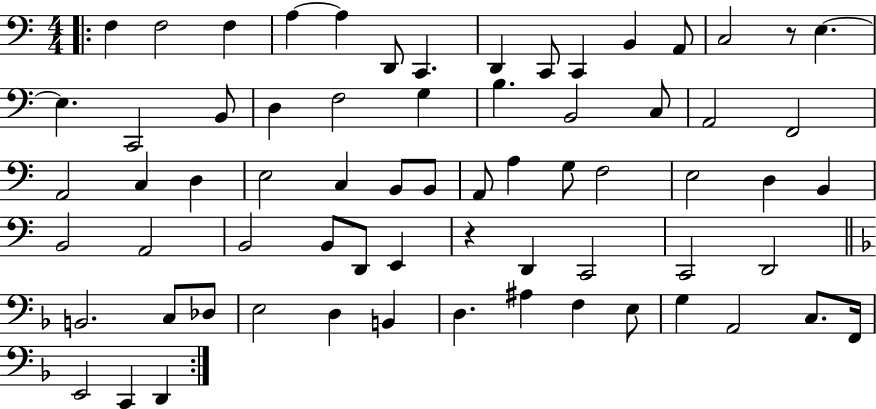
{
  \clef bass
  \numericTimeSignature
  \time 4/4
  \key c \major
  \repeat volta 2 { \bar ".|:" f4 f2 f4 | a4~ a4 d,8 c,4. | d,4 c,8 c,4 b,4 a,8 | c2 r8 e4.~ | \break e4. c,2 b,8 | d4 f2 g4 | b4. b,2 c8 | a,2 f,2 | \break a,2 c4 d4 | e2 c4 b,8 b,8 | a,8 a4 g8 f2 | e2 d4 b,4 | \break b,2 a,2 | b,2 b,8 d,8 e,4 | r4 d,4 c,2 | c,2 d,2 | \break \bar "||" \break \key f \major b,2. c8 des8 | e2 d4 b,4 | d4. ais4 f4 e8 | g4 a,2 c8. f,16 | \break e,2 c,4 d,4 | }
}